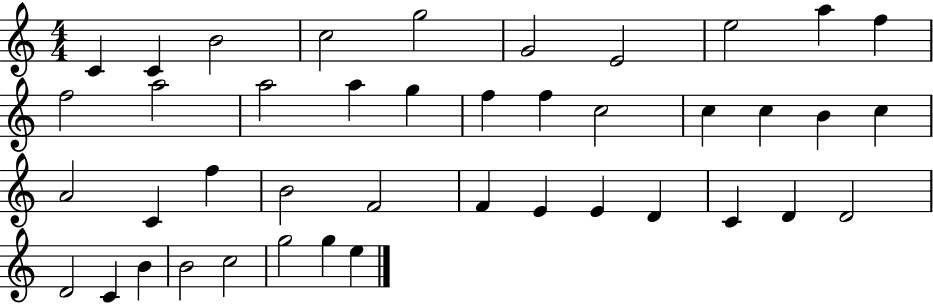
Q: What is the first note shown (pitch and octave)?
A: C4